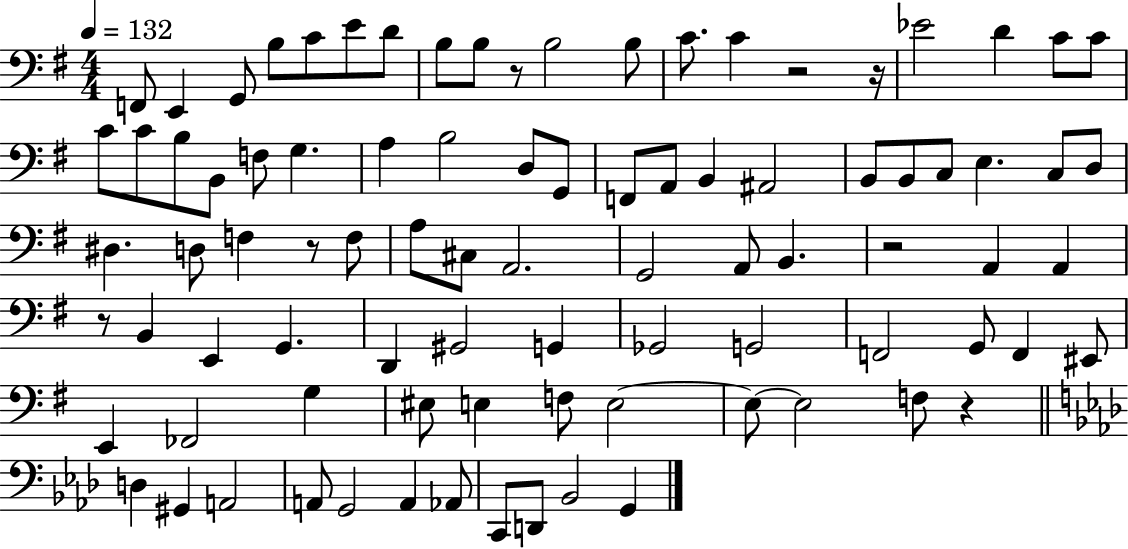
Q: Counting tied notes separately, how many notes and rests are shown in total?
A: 89